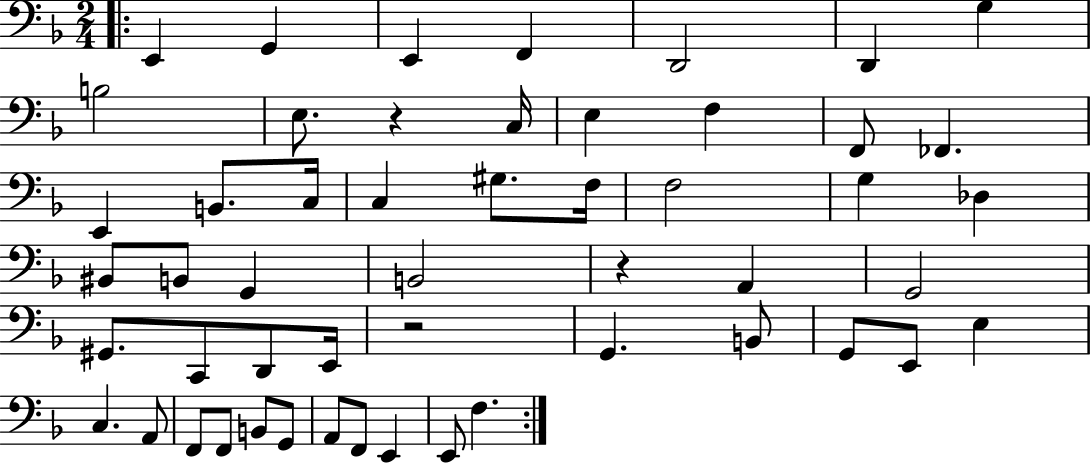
E2/q G2/q E2/q F2/q D2/h D2/q G3/q B3/h E3/e. R/q C3/s E3/q F3/q F2/e Fb2/q. E2/q B2/e. C3/s C3/q G#3/e. F3/s F3/h G3/q Db3/q B#2/e B2/e G2/q B2/h R/q A2/q G2/h G#2/e. C2/e D2/e E2/s R/h G2/q. B2/e G2/e E2/e E3/q C3/q. A2/e F2/e F2/e B2/e G2/e A2/e F2/e E2/q E2/e F3/q.